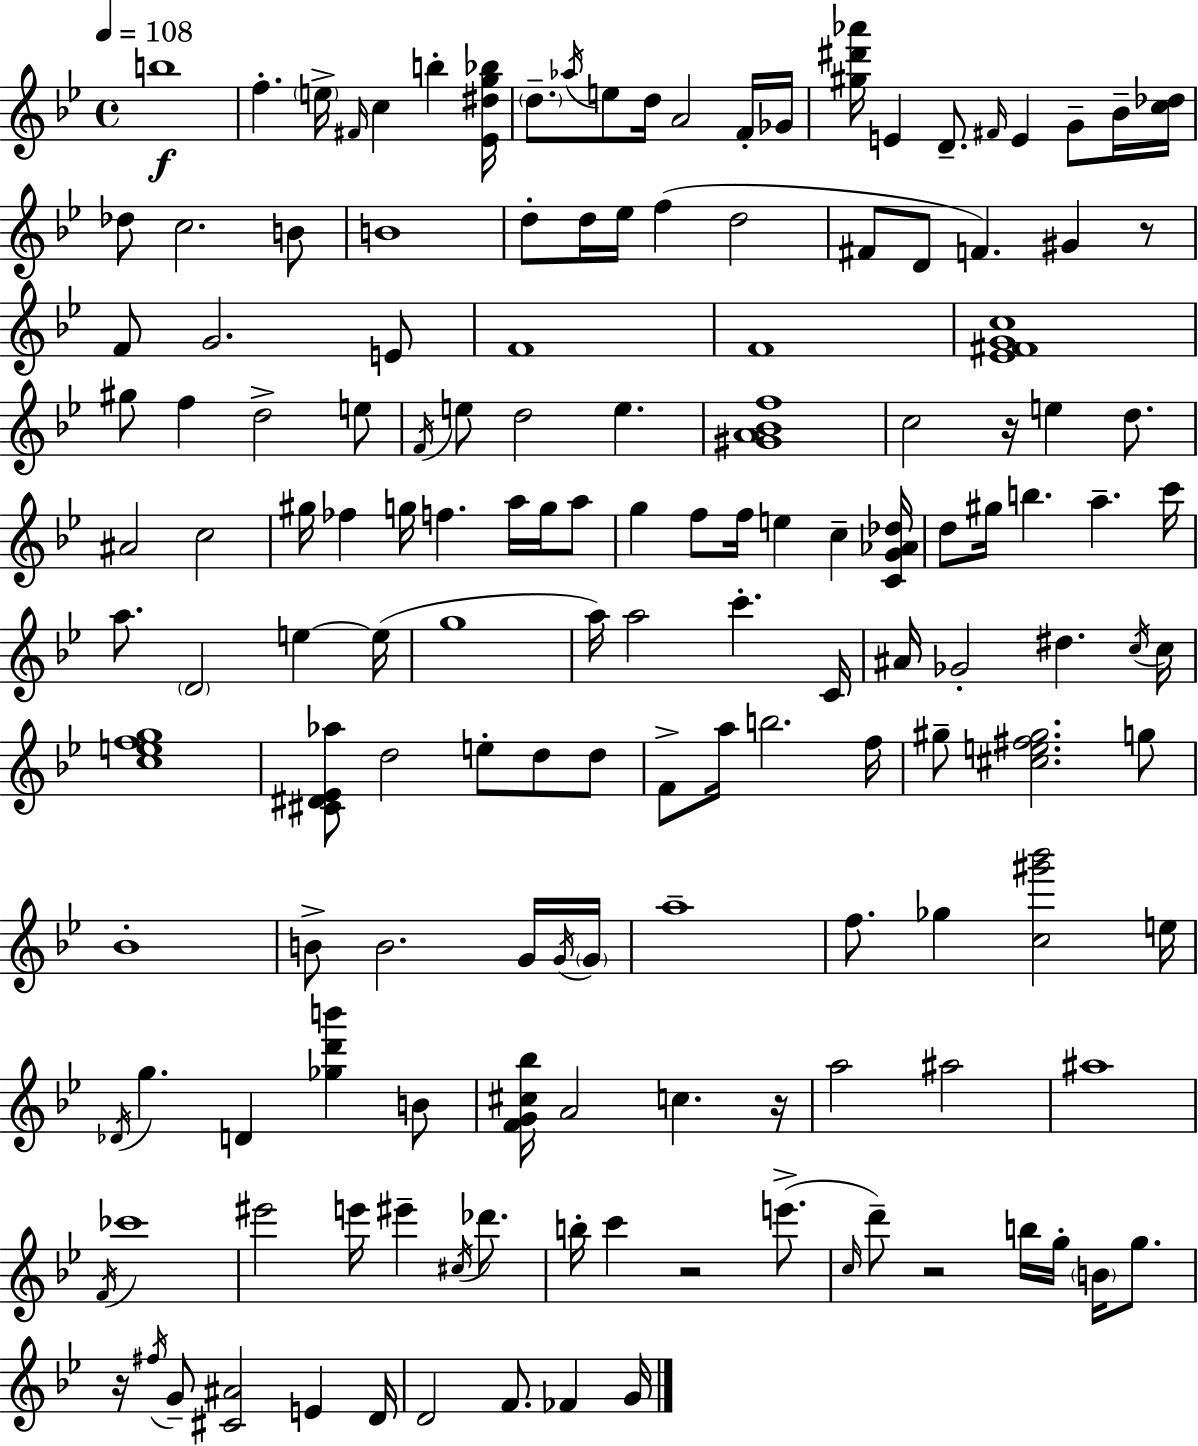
X:1
T:
M:C
L:1/8
Q:1/4=108
K:Bb
!f!=b8 | .f3 !accent!=e/2 {^F/2} c2 .=b2 [_E^dg_b]/2 | !tenuto!d3/2 {/_a/2} =e d/2 =A4 .F/2 _G/2 | [^g^d'_a']/2 =E2 !tenuto!=D3/2 {^F/2} =E2 !tenuto!=G !tenuto!B/2 [c_d]/2 |
_d c6 =B | =B8 | .d d/2 e/2 (f2 d4 | ^F D =F3) ^G2 z |
F G6 =E | F8 | F8 | [E^FGc]8 |
^g f2 !accent!d4 =e | {/F/2} =e d4 =e3 | [^GABf]8 | c4 z/2 =e2 d3/2 |
^A4 c4 | ^g/2 _f2 =g/2 =f3 a/2 =g/2 a | g2 f f/2 =e2 !tenuto!c2 [CG_A_d]/2 | d ^g/2 =b3 !tenuto!a3 c'/2 |
a3/2 D4 =e2- (=e/2 | g8 | a/2) a4 .c'3 C/2 | ^A/2 ._G4 ^d3 {/c/2} c/2 |
[c=efg]8 | [^C^DE_a] =d4 .=e =d =d | !accent!F a/2 =b6 f/2 | !tenuto!^g [^c=e^f^g]6 =g |
.B8 | !accent!=B =B6 G/2 {/G/2} G/2 | !tenuto!a8 | f3/2 _g2 [c^g'b']4 =e/2 |
{/_D/2} g3 =D2 [_g=d'=b']2 =B | [FG^cb]/2 A4 =c3 z/2 | a4 ^a4 | ^a8 |
{/F/2} _c'8 | ^e'4 =e'/2 !tenuto!^e'2 {/^c/2} _d'3/2 | .=b/2 c'2 z4 (!accent!=e'3/2 | {c/2} !tenuto!d') z4 =b/2 .g/2 =B/2 g3/2 |
z/2 {/^f/2} !tenuto!G [^C^A]4 =E2 D/2 | D4 F3/2 _F2 G/2 |]